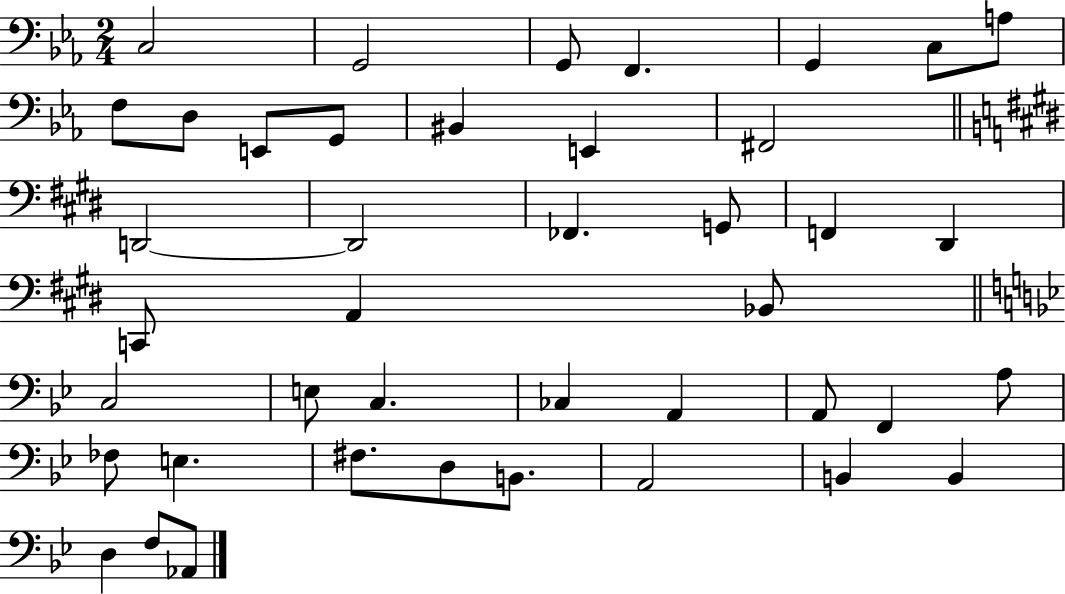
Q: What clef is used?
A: bass